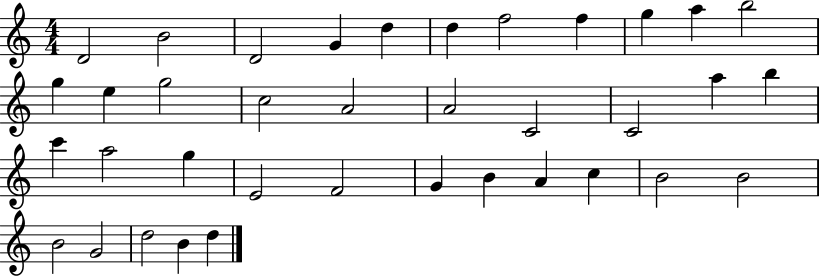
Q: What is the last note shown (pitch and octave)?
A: D5